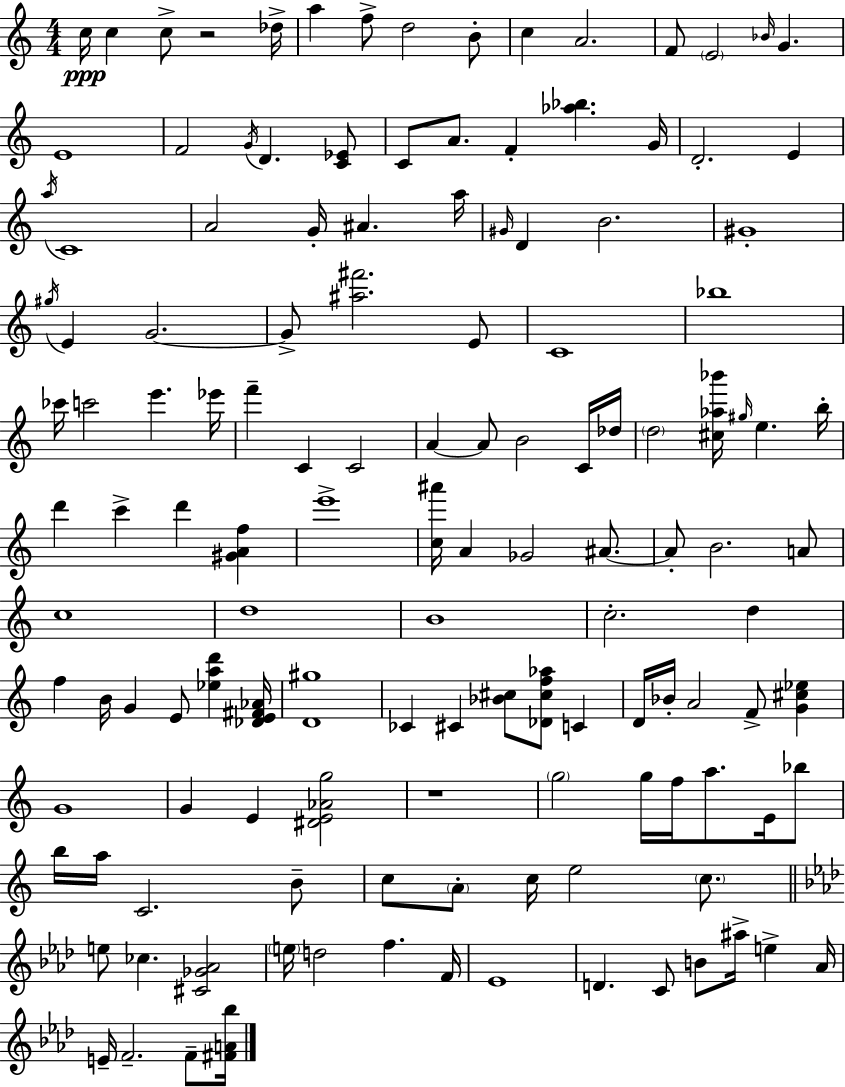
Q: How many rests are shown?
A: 2